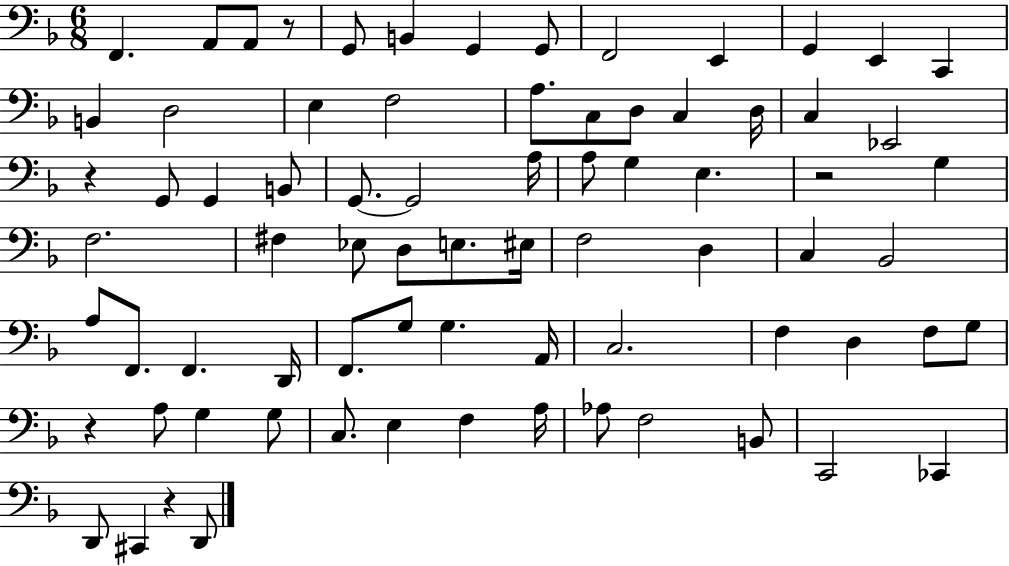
{
  \clef bass
  \numericTimeSignature
  \time 6/8
  \key f \major
  f,4. a,8 a,8 r8 | g,8 b,4 g,4 g,8 | f,2 e,4 | g,4 e,4 c,4 | \break b,4 d2 | e4 f2 | a8. c8 d8 c4 d16 | c4 ees,2 | \break r4 g,8 g,4 b,8 | g,8.~ g,2 a16 | a8 g4 e4. | r2 g4 | \break f2. | fis4 ees8 d8 e8. eis16 | f2 d4 | c4 bes,2 | \break a8 f,8. f,4. d,16 | f,8. g8 g4. a,16 | c2. | f4 d4 f8 g8 | \break r4 a8 g4 g8 | c8. e4 f4 a16 | aes8 f2 b,8 | c,2 ces,4 | \break d,8 cis,4 r4 d,8 | \bar "|."
}